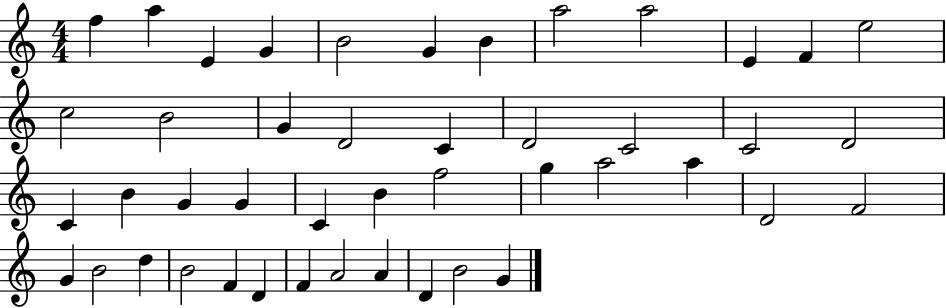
X:1
T:
M:4/4
L:1/8
K:C
f2 a2 E2 G2 | B4 G2 B2 | a4 a4 | E2 F2 e4 |
c4 B4 | G2 D4 C2 | D4 C4 | C4 D4 |
C2 B2 G2 G2 | C2 B2 f4 | g2 a4 a2 | D4 F4 |
G2 B4 d2 | B4 F2 D2 | F2 A4 A2 | D2 B4 G2 |]